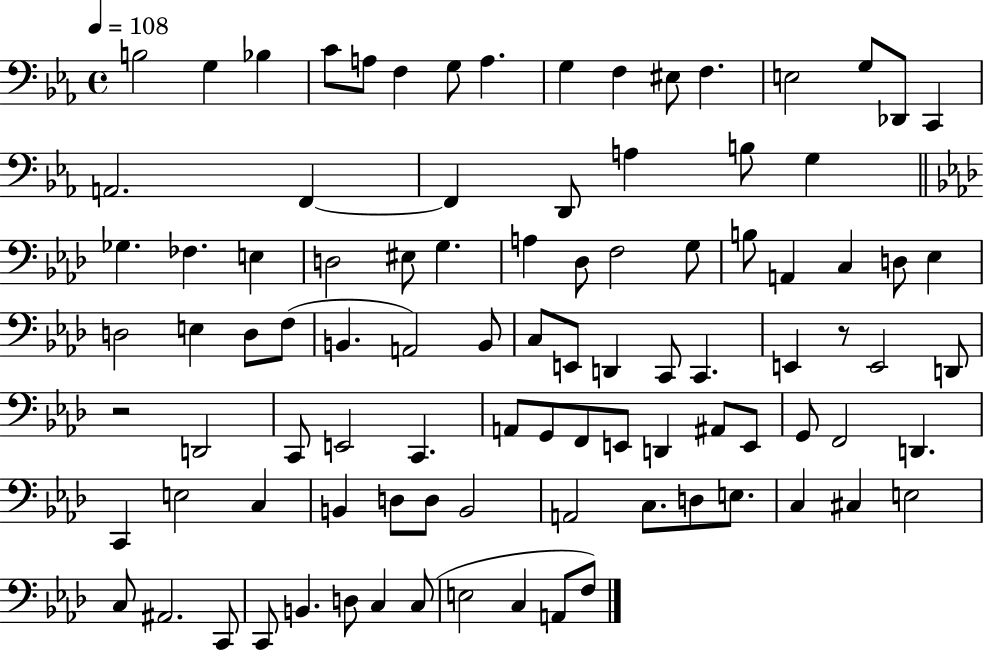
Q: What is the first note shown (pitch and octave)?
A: B3